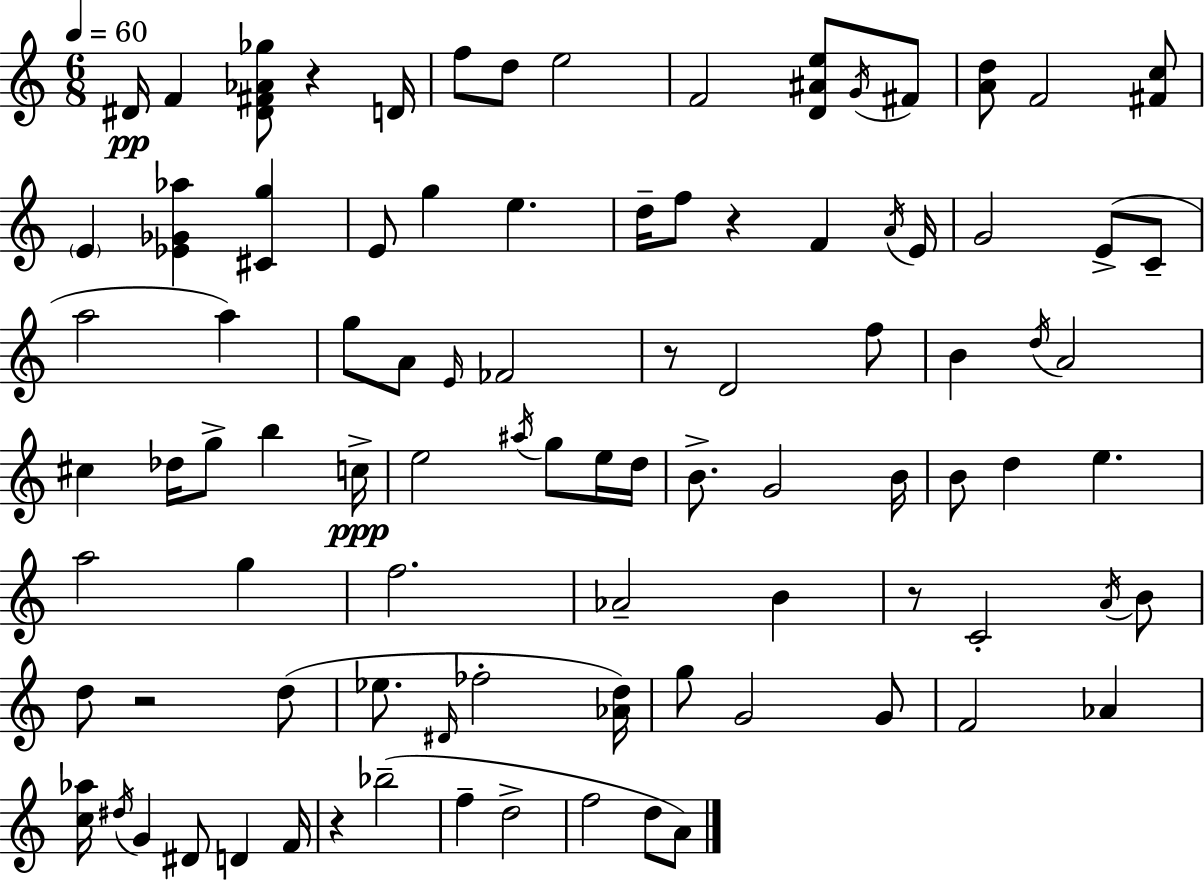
X:1
T:
M:6/8
L:1/8
Q:1/4=60
K:Am
!pp!^D/2 F2 [^D^F_A_g] z2 =D/2 | f d e4 | F4 [D^Ae] {/G/2} ^F | [Ad] F4 [^Fc] |
E2 [_E_G_a]2 [^C=g]2 | E g2 e3 | !tenuto!d/2 f z2 F2 {/A/2} E/2 | G4 (!accent!E !tenuto!C |
a4 a2) | g A {E/2} _F4 | z D4 f | B2 {/d/2} A4 |
^c2 _d/2 !accent!g b2 !ppp!!accent!=c/2 | e4 {/^a/2} g e/2 d/2 | !accent!B3/2 G4 B/2 | B d2 e3 |
a4 g2 | f6 | !tenuto!_A4 B2 | z .C4 {/A/2} B |
d z4 (d | _e3/2 {^D/2} ._f4 [_A=d]/2) | g G4 G | F4 _A2 |
[c_a]/2 {/^d/2} G2 ^D =D2 F/2 | z2 (!tenuto!_b4 | !tenuto!f2 !accent!d4 | f4 d A) |]